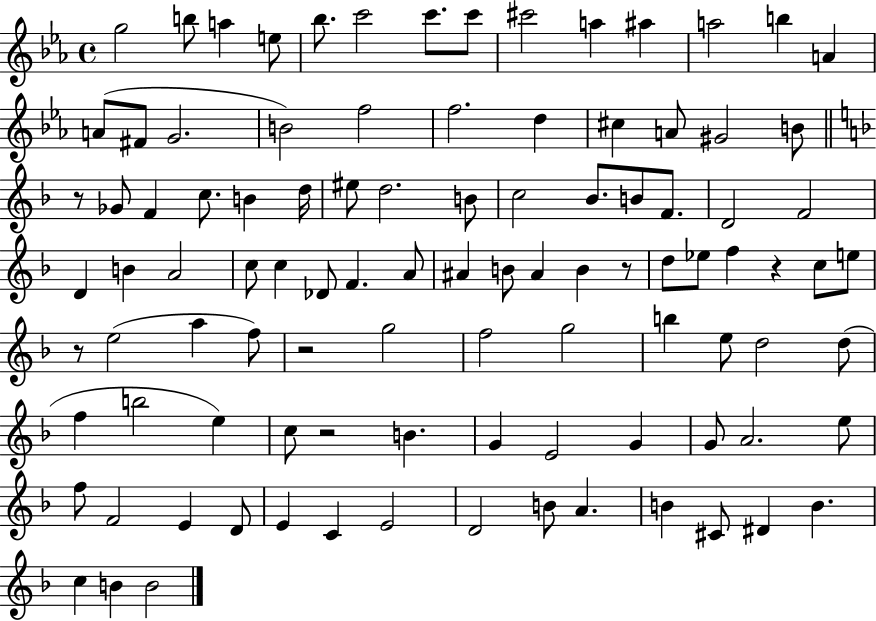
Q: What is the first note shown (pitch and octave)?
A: G5